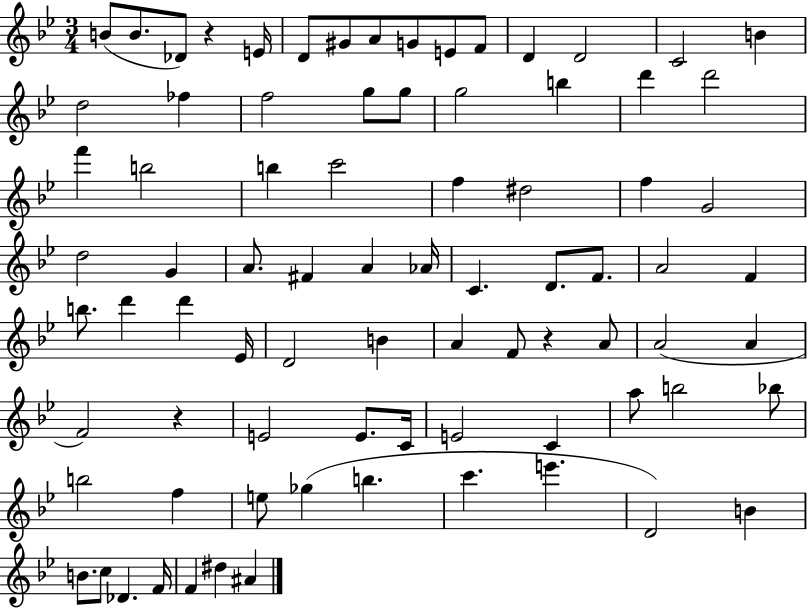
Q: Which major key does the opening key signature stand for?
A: Bb major